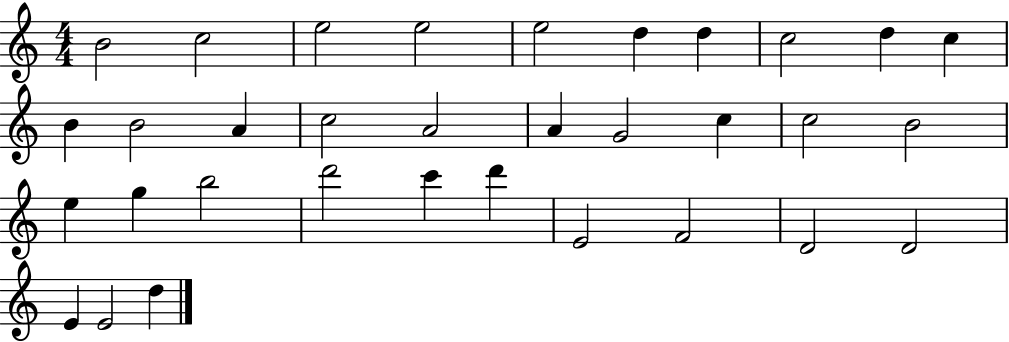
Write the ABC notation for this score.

X:1
T:
M:4/4
L:1/8
K:C
B4 c4 | e4 e4 | e4 d2 d2 | c4 d2 c2 |
B2 B4 A2 | c4 A4 | A2 G4 c2 | c4 B4 |
e2 g2 b4 | d'4 c'2 d'2 | E4 F4 | D4 D4 |
E2 E4 d2 |]